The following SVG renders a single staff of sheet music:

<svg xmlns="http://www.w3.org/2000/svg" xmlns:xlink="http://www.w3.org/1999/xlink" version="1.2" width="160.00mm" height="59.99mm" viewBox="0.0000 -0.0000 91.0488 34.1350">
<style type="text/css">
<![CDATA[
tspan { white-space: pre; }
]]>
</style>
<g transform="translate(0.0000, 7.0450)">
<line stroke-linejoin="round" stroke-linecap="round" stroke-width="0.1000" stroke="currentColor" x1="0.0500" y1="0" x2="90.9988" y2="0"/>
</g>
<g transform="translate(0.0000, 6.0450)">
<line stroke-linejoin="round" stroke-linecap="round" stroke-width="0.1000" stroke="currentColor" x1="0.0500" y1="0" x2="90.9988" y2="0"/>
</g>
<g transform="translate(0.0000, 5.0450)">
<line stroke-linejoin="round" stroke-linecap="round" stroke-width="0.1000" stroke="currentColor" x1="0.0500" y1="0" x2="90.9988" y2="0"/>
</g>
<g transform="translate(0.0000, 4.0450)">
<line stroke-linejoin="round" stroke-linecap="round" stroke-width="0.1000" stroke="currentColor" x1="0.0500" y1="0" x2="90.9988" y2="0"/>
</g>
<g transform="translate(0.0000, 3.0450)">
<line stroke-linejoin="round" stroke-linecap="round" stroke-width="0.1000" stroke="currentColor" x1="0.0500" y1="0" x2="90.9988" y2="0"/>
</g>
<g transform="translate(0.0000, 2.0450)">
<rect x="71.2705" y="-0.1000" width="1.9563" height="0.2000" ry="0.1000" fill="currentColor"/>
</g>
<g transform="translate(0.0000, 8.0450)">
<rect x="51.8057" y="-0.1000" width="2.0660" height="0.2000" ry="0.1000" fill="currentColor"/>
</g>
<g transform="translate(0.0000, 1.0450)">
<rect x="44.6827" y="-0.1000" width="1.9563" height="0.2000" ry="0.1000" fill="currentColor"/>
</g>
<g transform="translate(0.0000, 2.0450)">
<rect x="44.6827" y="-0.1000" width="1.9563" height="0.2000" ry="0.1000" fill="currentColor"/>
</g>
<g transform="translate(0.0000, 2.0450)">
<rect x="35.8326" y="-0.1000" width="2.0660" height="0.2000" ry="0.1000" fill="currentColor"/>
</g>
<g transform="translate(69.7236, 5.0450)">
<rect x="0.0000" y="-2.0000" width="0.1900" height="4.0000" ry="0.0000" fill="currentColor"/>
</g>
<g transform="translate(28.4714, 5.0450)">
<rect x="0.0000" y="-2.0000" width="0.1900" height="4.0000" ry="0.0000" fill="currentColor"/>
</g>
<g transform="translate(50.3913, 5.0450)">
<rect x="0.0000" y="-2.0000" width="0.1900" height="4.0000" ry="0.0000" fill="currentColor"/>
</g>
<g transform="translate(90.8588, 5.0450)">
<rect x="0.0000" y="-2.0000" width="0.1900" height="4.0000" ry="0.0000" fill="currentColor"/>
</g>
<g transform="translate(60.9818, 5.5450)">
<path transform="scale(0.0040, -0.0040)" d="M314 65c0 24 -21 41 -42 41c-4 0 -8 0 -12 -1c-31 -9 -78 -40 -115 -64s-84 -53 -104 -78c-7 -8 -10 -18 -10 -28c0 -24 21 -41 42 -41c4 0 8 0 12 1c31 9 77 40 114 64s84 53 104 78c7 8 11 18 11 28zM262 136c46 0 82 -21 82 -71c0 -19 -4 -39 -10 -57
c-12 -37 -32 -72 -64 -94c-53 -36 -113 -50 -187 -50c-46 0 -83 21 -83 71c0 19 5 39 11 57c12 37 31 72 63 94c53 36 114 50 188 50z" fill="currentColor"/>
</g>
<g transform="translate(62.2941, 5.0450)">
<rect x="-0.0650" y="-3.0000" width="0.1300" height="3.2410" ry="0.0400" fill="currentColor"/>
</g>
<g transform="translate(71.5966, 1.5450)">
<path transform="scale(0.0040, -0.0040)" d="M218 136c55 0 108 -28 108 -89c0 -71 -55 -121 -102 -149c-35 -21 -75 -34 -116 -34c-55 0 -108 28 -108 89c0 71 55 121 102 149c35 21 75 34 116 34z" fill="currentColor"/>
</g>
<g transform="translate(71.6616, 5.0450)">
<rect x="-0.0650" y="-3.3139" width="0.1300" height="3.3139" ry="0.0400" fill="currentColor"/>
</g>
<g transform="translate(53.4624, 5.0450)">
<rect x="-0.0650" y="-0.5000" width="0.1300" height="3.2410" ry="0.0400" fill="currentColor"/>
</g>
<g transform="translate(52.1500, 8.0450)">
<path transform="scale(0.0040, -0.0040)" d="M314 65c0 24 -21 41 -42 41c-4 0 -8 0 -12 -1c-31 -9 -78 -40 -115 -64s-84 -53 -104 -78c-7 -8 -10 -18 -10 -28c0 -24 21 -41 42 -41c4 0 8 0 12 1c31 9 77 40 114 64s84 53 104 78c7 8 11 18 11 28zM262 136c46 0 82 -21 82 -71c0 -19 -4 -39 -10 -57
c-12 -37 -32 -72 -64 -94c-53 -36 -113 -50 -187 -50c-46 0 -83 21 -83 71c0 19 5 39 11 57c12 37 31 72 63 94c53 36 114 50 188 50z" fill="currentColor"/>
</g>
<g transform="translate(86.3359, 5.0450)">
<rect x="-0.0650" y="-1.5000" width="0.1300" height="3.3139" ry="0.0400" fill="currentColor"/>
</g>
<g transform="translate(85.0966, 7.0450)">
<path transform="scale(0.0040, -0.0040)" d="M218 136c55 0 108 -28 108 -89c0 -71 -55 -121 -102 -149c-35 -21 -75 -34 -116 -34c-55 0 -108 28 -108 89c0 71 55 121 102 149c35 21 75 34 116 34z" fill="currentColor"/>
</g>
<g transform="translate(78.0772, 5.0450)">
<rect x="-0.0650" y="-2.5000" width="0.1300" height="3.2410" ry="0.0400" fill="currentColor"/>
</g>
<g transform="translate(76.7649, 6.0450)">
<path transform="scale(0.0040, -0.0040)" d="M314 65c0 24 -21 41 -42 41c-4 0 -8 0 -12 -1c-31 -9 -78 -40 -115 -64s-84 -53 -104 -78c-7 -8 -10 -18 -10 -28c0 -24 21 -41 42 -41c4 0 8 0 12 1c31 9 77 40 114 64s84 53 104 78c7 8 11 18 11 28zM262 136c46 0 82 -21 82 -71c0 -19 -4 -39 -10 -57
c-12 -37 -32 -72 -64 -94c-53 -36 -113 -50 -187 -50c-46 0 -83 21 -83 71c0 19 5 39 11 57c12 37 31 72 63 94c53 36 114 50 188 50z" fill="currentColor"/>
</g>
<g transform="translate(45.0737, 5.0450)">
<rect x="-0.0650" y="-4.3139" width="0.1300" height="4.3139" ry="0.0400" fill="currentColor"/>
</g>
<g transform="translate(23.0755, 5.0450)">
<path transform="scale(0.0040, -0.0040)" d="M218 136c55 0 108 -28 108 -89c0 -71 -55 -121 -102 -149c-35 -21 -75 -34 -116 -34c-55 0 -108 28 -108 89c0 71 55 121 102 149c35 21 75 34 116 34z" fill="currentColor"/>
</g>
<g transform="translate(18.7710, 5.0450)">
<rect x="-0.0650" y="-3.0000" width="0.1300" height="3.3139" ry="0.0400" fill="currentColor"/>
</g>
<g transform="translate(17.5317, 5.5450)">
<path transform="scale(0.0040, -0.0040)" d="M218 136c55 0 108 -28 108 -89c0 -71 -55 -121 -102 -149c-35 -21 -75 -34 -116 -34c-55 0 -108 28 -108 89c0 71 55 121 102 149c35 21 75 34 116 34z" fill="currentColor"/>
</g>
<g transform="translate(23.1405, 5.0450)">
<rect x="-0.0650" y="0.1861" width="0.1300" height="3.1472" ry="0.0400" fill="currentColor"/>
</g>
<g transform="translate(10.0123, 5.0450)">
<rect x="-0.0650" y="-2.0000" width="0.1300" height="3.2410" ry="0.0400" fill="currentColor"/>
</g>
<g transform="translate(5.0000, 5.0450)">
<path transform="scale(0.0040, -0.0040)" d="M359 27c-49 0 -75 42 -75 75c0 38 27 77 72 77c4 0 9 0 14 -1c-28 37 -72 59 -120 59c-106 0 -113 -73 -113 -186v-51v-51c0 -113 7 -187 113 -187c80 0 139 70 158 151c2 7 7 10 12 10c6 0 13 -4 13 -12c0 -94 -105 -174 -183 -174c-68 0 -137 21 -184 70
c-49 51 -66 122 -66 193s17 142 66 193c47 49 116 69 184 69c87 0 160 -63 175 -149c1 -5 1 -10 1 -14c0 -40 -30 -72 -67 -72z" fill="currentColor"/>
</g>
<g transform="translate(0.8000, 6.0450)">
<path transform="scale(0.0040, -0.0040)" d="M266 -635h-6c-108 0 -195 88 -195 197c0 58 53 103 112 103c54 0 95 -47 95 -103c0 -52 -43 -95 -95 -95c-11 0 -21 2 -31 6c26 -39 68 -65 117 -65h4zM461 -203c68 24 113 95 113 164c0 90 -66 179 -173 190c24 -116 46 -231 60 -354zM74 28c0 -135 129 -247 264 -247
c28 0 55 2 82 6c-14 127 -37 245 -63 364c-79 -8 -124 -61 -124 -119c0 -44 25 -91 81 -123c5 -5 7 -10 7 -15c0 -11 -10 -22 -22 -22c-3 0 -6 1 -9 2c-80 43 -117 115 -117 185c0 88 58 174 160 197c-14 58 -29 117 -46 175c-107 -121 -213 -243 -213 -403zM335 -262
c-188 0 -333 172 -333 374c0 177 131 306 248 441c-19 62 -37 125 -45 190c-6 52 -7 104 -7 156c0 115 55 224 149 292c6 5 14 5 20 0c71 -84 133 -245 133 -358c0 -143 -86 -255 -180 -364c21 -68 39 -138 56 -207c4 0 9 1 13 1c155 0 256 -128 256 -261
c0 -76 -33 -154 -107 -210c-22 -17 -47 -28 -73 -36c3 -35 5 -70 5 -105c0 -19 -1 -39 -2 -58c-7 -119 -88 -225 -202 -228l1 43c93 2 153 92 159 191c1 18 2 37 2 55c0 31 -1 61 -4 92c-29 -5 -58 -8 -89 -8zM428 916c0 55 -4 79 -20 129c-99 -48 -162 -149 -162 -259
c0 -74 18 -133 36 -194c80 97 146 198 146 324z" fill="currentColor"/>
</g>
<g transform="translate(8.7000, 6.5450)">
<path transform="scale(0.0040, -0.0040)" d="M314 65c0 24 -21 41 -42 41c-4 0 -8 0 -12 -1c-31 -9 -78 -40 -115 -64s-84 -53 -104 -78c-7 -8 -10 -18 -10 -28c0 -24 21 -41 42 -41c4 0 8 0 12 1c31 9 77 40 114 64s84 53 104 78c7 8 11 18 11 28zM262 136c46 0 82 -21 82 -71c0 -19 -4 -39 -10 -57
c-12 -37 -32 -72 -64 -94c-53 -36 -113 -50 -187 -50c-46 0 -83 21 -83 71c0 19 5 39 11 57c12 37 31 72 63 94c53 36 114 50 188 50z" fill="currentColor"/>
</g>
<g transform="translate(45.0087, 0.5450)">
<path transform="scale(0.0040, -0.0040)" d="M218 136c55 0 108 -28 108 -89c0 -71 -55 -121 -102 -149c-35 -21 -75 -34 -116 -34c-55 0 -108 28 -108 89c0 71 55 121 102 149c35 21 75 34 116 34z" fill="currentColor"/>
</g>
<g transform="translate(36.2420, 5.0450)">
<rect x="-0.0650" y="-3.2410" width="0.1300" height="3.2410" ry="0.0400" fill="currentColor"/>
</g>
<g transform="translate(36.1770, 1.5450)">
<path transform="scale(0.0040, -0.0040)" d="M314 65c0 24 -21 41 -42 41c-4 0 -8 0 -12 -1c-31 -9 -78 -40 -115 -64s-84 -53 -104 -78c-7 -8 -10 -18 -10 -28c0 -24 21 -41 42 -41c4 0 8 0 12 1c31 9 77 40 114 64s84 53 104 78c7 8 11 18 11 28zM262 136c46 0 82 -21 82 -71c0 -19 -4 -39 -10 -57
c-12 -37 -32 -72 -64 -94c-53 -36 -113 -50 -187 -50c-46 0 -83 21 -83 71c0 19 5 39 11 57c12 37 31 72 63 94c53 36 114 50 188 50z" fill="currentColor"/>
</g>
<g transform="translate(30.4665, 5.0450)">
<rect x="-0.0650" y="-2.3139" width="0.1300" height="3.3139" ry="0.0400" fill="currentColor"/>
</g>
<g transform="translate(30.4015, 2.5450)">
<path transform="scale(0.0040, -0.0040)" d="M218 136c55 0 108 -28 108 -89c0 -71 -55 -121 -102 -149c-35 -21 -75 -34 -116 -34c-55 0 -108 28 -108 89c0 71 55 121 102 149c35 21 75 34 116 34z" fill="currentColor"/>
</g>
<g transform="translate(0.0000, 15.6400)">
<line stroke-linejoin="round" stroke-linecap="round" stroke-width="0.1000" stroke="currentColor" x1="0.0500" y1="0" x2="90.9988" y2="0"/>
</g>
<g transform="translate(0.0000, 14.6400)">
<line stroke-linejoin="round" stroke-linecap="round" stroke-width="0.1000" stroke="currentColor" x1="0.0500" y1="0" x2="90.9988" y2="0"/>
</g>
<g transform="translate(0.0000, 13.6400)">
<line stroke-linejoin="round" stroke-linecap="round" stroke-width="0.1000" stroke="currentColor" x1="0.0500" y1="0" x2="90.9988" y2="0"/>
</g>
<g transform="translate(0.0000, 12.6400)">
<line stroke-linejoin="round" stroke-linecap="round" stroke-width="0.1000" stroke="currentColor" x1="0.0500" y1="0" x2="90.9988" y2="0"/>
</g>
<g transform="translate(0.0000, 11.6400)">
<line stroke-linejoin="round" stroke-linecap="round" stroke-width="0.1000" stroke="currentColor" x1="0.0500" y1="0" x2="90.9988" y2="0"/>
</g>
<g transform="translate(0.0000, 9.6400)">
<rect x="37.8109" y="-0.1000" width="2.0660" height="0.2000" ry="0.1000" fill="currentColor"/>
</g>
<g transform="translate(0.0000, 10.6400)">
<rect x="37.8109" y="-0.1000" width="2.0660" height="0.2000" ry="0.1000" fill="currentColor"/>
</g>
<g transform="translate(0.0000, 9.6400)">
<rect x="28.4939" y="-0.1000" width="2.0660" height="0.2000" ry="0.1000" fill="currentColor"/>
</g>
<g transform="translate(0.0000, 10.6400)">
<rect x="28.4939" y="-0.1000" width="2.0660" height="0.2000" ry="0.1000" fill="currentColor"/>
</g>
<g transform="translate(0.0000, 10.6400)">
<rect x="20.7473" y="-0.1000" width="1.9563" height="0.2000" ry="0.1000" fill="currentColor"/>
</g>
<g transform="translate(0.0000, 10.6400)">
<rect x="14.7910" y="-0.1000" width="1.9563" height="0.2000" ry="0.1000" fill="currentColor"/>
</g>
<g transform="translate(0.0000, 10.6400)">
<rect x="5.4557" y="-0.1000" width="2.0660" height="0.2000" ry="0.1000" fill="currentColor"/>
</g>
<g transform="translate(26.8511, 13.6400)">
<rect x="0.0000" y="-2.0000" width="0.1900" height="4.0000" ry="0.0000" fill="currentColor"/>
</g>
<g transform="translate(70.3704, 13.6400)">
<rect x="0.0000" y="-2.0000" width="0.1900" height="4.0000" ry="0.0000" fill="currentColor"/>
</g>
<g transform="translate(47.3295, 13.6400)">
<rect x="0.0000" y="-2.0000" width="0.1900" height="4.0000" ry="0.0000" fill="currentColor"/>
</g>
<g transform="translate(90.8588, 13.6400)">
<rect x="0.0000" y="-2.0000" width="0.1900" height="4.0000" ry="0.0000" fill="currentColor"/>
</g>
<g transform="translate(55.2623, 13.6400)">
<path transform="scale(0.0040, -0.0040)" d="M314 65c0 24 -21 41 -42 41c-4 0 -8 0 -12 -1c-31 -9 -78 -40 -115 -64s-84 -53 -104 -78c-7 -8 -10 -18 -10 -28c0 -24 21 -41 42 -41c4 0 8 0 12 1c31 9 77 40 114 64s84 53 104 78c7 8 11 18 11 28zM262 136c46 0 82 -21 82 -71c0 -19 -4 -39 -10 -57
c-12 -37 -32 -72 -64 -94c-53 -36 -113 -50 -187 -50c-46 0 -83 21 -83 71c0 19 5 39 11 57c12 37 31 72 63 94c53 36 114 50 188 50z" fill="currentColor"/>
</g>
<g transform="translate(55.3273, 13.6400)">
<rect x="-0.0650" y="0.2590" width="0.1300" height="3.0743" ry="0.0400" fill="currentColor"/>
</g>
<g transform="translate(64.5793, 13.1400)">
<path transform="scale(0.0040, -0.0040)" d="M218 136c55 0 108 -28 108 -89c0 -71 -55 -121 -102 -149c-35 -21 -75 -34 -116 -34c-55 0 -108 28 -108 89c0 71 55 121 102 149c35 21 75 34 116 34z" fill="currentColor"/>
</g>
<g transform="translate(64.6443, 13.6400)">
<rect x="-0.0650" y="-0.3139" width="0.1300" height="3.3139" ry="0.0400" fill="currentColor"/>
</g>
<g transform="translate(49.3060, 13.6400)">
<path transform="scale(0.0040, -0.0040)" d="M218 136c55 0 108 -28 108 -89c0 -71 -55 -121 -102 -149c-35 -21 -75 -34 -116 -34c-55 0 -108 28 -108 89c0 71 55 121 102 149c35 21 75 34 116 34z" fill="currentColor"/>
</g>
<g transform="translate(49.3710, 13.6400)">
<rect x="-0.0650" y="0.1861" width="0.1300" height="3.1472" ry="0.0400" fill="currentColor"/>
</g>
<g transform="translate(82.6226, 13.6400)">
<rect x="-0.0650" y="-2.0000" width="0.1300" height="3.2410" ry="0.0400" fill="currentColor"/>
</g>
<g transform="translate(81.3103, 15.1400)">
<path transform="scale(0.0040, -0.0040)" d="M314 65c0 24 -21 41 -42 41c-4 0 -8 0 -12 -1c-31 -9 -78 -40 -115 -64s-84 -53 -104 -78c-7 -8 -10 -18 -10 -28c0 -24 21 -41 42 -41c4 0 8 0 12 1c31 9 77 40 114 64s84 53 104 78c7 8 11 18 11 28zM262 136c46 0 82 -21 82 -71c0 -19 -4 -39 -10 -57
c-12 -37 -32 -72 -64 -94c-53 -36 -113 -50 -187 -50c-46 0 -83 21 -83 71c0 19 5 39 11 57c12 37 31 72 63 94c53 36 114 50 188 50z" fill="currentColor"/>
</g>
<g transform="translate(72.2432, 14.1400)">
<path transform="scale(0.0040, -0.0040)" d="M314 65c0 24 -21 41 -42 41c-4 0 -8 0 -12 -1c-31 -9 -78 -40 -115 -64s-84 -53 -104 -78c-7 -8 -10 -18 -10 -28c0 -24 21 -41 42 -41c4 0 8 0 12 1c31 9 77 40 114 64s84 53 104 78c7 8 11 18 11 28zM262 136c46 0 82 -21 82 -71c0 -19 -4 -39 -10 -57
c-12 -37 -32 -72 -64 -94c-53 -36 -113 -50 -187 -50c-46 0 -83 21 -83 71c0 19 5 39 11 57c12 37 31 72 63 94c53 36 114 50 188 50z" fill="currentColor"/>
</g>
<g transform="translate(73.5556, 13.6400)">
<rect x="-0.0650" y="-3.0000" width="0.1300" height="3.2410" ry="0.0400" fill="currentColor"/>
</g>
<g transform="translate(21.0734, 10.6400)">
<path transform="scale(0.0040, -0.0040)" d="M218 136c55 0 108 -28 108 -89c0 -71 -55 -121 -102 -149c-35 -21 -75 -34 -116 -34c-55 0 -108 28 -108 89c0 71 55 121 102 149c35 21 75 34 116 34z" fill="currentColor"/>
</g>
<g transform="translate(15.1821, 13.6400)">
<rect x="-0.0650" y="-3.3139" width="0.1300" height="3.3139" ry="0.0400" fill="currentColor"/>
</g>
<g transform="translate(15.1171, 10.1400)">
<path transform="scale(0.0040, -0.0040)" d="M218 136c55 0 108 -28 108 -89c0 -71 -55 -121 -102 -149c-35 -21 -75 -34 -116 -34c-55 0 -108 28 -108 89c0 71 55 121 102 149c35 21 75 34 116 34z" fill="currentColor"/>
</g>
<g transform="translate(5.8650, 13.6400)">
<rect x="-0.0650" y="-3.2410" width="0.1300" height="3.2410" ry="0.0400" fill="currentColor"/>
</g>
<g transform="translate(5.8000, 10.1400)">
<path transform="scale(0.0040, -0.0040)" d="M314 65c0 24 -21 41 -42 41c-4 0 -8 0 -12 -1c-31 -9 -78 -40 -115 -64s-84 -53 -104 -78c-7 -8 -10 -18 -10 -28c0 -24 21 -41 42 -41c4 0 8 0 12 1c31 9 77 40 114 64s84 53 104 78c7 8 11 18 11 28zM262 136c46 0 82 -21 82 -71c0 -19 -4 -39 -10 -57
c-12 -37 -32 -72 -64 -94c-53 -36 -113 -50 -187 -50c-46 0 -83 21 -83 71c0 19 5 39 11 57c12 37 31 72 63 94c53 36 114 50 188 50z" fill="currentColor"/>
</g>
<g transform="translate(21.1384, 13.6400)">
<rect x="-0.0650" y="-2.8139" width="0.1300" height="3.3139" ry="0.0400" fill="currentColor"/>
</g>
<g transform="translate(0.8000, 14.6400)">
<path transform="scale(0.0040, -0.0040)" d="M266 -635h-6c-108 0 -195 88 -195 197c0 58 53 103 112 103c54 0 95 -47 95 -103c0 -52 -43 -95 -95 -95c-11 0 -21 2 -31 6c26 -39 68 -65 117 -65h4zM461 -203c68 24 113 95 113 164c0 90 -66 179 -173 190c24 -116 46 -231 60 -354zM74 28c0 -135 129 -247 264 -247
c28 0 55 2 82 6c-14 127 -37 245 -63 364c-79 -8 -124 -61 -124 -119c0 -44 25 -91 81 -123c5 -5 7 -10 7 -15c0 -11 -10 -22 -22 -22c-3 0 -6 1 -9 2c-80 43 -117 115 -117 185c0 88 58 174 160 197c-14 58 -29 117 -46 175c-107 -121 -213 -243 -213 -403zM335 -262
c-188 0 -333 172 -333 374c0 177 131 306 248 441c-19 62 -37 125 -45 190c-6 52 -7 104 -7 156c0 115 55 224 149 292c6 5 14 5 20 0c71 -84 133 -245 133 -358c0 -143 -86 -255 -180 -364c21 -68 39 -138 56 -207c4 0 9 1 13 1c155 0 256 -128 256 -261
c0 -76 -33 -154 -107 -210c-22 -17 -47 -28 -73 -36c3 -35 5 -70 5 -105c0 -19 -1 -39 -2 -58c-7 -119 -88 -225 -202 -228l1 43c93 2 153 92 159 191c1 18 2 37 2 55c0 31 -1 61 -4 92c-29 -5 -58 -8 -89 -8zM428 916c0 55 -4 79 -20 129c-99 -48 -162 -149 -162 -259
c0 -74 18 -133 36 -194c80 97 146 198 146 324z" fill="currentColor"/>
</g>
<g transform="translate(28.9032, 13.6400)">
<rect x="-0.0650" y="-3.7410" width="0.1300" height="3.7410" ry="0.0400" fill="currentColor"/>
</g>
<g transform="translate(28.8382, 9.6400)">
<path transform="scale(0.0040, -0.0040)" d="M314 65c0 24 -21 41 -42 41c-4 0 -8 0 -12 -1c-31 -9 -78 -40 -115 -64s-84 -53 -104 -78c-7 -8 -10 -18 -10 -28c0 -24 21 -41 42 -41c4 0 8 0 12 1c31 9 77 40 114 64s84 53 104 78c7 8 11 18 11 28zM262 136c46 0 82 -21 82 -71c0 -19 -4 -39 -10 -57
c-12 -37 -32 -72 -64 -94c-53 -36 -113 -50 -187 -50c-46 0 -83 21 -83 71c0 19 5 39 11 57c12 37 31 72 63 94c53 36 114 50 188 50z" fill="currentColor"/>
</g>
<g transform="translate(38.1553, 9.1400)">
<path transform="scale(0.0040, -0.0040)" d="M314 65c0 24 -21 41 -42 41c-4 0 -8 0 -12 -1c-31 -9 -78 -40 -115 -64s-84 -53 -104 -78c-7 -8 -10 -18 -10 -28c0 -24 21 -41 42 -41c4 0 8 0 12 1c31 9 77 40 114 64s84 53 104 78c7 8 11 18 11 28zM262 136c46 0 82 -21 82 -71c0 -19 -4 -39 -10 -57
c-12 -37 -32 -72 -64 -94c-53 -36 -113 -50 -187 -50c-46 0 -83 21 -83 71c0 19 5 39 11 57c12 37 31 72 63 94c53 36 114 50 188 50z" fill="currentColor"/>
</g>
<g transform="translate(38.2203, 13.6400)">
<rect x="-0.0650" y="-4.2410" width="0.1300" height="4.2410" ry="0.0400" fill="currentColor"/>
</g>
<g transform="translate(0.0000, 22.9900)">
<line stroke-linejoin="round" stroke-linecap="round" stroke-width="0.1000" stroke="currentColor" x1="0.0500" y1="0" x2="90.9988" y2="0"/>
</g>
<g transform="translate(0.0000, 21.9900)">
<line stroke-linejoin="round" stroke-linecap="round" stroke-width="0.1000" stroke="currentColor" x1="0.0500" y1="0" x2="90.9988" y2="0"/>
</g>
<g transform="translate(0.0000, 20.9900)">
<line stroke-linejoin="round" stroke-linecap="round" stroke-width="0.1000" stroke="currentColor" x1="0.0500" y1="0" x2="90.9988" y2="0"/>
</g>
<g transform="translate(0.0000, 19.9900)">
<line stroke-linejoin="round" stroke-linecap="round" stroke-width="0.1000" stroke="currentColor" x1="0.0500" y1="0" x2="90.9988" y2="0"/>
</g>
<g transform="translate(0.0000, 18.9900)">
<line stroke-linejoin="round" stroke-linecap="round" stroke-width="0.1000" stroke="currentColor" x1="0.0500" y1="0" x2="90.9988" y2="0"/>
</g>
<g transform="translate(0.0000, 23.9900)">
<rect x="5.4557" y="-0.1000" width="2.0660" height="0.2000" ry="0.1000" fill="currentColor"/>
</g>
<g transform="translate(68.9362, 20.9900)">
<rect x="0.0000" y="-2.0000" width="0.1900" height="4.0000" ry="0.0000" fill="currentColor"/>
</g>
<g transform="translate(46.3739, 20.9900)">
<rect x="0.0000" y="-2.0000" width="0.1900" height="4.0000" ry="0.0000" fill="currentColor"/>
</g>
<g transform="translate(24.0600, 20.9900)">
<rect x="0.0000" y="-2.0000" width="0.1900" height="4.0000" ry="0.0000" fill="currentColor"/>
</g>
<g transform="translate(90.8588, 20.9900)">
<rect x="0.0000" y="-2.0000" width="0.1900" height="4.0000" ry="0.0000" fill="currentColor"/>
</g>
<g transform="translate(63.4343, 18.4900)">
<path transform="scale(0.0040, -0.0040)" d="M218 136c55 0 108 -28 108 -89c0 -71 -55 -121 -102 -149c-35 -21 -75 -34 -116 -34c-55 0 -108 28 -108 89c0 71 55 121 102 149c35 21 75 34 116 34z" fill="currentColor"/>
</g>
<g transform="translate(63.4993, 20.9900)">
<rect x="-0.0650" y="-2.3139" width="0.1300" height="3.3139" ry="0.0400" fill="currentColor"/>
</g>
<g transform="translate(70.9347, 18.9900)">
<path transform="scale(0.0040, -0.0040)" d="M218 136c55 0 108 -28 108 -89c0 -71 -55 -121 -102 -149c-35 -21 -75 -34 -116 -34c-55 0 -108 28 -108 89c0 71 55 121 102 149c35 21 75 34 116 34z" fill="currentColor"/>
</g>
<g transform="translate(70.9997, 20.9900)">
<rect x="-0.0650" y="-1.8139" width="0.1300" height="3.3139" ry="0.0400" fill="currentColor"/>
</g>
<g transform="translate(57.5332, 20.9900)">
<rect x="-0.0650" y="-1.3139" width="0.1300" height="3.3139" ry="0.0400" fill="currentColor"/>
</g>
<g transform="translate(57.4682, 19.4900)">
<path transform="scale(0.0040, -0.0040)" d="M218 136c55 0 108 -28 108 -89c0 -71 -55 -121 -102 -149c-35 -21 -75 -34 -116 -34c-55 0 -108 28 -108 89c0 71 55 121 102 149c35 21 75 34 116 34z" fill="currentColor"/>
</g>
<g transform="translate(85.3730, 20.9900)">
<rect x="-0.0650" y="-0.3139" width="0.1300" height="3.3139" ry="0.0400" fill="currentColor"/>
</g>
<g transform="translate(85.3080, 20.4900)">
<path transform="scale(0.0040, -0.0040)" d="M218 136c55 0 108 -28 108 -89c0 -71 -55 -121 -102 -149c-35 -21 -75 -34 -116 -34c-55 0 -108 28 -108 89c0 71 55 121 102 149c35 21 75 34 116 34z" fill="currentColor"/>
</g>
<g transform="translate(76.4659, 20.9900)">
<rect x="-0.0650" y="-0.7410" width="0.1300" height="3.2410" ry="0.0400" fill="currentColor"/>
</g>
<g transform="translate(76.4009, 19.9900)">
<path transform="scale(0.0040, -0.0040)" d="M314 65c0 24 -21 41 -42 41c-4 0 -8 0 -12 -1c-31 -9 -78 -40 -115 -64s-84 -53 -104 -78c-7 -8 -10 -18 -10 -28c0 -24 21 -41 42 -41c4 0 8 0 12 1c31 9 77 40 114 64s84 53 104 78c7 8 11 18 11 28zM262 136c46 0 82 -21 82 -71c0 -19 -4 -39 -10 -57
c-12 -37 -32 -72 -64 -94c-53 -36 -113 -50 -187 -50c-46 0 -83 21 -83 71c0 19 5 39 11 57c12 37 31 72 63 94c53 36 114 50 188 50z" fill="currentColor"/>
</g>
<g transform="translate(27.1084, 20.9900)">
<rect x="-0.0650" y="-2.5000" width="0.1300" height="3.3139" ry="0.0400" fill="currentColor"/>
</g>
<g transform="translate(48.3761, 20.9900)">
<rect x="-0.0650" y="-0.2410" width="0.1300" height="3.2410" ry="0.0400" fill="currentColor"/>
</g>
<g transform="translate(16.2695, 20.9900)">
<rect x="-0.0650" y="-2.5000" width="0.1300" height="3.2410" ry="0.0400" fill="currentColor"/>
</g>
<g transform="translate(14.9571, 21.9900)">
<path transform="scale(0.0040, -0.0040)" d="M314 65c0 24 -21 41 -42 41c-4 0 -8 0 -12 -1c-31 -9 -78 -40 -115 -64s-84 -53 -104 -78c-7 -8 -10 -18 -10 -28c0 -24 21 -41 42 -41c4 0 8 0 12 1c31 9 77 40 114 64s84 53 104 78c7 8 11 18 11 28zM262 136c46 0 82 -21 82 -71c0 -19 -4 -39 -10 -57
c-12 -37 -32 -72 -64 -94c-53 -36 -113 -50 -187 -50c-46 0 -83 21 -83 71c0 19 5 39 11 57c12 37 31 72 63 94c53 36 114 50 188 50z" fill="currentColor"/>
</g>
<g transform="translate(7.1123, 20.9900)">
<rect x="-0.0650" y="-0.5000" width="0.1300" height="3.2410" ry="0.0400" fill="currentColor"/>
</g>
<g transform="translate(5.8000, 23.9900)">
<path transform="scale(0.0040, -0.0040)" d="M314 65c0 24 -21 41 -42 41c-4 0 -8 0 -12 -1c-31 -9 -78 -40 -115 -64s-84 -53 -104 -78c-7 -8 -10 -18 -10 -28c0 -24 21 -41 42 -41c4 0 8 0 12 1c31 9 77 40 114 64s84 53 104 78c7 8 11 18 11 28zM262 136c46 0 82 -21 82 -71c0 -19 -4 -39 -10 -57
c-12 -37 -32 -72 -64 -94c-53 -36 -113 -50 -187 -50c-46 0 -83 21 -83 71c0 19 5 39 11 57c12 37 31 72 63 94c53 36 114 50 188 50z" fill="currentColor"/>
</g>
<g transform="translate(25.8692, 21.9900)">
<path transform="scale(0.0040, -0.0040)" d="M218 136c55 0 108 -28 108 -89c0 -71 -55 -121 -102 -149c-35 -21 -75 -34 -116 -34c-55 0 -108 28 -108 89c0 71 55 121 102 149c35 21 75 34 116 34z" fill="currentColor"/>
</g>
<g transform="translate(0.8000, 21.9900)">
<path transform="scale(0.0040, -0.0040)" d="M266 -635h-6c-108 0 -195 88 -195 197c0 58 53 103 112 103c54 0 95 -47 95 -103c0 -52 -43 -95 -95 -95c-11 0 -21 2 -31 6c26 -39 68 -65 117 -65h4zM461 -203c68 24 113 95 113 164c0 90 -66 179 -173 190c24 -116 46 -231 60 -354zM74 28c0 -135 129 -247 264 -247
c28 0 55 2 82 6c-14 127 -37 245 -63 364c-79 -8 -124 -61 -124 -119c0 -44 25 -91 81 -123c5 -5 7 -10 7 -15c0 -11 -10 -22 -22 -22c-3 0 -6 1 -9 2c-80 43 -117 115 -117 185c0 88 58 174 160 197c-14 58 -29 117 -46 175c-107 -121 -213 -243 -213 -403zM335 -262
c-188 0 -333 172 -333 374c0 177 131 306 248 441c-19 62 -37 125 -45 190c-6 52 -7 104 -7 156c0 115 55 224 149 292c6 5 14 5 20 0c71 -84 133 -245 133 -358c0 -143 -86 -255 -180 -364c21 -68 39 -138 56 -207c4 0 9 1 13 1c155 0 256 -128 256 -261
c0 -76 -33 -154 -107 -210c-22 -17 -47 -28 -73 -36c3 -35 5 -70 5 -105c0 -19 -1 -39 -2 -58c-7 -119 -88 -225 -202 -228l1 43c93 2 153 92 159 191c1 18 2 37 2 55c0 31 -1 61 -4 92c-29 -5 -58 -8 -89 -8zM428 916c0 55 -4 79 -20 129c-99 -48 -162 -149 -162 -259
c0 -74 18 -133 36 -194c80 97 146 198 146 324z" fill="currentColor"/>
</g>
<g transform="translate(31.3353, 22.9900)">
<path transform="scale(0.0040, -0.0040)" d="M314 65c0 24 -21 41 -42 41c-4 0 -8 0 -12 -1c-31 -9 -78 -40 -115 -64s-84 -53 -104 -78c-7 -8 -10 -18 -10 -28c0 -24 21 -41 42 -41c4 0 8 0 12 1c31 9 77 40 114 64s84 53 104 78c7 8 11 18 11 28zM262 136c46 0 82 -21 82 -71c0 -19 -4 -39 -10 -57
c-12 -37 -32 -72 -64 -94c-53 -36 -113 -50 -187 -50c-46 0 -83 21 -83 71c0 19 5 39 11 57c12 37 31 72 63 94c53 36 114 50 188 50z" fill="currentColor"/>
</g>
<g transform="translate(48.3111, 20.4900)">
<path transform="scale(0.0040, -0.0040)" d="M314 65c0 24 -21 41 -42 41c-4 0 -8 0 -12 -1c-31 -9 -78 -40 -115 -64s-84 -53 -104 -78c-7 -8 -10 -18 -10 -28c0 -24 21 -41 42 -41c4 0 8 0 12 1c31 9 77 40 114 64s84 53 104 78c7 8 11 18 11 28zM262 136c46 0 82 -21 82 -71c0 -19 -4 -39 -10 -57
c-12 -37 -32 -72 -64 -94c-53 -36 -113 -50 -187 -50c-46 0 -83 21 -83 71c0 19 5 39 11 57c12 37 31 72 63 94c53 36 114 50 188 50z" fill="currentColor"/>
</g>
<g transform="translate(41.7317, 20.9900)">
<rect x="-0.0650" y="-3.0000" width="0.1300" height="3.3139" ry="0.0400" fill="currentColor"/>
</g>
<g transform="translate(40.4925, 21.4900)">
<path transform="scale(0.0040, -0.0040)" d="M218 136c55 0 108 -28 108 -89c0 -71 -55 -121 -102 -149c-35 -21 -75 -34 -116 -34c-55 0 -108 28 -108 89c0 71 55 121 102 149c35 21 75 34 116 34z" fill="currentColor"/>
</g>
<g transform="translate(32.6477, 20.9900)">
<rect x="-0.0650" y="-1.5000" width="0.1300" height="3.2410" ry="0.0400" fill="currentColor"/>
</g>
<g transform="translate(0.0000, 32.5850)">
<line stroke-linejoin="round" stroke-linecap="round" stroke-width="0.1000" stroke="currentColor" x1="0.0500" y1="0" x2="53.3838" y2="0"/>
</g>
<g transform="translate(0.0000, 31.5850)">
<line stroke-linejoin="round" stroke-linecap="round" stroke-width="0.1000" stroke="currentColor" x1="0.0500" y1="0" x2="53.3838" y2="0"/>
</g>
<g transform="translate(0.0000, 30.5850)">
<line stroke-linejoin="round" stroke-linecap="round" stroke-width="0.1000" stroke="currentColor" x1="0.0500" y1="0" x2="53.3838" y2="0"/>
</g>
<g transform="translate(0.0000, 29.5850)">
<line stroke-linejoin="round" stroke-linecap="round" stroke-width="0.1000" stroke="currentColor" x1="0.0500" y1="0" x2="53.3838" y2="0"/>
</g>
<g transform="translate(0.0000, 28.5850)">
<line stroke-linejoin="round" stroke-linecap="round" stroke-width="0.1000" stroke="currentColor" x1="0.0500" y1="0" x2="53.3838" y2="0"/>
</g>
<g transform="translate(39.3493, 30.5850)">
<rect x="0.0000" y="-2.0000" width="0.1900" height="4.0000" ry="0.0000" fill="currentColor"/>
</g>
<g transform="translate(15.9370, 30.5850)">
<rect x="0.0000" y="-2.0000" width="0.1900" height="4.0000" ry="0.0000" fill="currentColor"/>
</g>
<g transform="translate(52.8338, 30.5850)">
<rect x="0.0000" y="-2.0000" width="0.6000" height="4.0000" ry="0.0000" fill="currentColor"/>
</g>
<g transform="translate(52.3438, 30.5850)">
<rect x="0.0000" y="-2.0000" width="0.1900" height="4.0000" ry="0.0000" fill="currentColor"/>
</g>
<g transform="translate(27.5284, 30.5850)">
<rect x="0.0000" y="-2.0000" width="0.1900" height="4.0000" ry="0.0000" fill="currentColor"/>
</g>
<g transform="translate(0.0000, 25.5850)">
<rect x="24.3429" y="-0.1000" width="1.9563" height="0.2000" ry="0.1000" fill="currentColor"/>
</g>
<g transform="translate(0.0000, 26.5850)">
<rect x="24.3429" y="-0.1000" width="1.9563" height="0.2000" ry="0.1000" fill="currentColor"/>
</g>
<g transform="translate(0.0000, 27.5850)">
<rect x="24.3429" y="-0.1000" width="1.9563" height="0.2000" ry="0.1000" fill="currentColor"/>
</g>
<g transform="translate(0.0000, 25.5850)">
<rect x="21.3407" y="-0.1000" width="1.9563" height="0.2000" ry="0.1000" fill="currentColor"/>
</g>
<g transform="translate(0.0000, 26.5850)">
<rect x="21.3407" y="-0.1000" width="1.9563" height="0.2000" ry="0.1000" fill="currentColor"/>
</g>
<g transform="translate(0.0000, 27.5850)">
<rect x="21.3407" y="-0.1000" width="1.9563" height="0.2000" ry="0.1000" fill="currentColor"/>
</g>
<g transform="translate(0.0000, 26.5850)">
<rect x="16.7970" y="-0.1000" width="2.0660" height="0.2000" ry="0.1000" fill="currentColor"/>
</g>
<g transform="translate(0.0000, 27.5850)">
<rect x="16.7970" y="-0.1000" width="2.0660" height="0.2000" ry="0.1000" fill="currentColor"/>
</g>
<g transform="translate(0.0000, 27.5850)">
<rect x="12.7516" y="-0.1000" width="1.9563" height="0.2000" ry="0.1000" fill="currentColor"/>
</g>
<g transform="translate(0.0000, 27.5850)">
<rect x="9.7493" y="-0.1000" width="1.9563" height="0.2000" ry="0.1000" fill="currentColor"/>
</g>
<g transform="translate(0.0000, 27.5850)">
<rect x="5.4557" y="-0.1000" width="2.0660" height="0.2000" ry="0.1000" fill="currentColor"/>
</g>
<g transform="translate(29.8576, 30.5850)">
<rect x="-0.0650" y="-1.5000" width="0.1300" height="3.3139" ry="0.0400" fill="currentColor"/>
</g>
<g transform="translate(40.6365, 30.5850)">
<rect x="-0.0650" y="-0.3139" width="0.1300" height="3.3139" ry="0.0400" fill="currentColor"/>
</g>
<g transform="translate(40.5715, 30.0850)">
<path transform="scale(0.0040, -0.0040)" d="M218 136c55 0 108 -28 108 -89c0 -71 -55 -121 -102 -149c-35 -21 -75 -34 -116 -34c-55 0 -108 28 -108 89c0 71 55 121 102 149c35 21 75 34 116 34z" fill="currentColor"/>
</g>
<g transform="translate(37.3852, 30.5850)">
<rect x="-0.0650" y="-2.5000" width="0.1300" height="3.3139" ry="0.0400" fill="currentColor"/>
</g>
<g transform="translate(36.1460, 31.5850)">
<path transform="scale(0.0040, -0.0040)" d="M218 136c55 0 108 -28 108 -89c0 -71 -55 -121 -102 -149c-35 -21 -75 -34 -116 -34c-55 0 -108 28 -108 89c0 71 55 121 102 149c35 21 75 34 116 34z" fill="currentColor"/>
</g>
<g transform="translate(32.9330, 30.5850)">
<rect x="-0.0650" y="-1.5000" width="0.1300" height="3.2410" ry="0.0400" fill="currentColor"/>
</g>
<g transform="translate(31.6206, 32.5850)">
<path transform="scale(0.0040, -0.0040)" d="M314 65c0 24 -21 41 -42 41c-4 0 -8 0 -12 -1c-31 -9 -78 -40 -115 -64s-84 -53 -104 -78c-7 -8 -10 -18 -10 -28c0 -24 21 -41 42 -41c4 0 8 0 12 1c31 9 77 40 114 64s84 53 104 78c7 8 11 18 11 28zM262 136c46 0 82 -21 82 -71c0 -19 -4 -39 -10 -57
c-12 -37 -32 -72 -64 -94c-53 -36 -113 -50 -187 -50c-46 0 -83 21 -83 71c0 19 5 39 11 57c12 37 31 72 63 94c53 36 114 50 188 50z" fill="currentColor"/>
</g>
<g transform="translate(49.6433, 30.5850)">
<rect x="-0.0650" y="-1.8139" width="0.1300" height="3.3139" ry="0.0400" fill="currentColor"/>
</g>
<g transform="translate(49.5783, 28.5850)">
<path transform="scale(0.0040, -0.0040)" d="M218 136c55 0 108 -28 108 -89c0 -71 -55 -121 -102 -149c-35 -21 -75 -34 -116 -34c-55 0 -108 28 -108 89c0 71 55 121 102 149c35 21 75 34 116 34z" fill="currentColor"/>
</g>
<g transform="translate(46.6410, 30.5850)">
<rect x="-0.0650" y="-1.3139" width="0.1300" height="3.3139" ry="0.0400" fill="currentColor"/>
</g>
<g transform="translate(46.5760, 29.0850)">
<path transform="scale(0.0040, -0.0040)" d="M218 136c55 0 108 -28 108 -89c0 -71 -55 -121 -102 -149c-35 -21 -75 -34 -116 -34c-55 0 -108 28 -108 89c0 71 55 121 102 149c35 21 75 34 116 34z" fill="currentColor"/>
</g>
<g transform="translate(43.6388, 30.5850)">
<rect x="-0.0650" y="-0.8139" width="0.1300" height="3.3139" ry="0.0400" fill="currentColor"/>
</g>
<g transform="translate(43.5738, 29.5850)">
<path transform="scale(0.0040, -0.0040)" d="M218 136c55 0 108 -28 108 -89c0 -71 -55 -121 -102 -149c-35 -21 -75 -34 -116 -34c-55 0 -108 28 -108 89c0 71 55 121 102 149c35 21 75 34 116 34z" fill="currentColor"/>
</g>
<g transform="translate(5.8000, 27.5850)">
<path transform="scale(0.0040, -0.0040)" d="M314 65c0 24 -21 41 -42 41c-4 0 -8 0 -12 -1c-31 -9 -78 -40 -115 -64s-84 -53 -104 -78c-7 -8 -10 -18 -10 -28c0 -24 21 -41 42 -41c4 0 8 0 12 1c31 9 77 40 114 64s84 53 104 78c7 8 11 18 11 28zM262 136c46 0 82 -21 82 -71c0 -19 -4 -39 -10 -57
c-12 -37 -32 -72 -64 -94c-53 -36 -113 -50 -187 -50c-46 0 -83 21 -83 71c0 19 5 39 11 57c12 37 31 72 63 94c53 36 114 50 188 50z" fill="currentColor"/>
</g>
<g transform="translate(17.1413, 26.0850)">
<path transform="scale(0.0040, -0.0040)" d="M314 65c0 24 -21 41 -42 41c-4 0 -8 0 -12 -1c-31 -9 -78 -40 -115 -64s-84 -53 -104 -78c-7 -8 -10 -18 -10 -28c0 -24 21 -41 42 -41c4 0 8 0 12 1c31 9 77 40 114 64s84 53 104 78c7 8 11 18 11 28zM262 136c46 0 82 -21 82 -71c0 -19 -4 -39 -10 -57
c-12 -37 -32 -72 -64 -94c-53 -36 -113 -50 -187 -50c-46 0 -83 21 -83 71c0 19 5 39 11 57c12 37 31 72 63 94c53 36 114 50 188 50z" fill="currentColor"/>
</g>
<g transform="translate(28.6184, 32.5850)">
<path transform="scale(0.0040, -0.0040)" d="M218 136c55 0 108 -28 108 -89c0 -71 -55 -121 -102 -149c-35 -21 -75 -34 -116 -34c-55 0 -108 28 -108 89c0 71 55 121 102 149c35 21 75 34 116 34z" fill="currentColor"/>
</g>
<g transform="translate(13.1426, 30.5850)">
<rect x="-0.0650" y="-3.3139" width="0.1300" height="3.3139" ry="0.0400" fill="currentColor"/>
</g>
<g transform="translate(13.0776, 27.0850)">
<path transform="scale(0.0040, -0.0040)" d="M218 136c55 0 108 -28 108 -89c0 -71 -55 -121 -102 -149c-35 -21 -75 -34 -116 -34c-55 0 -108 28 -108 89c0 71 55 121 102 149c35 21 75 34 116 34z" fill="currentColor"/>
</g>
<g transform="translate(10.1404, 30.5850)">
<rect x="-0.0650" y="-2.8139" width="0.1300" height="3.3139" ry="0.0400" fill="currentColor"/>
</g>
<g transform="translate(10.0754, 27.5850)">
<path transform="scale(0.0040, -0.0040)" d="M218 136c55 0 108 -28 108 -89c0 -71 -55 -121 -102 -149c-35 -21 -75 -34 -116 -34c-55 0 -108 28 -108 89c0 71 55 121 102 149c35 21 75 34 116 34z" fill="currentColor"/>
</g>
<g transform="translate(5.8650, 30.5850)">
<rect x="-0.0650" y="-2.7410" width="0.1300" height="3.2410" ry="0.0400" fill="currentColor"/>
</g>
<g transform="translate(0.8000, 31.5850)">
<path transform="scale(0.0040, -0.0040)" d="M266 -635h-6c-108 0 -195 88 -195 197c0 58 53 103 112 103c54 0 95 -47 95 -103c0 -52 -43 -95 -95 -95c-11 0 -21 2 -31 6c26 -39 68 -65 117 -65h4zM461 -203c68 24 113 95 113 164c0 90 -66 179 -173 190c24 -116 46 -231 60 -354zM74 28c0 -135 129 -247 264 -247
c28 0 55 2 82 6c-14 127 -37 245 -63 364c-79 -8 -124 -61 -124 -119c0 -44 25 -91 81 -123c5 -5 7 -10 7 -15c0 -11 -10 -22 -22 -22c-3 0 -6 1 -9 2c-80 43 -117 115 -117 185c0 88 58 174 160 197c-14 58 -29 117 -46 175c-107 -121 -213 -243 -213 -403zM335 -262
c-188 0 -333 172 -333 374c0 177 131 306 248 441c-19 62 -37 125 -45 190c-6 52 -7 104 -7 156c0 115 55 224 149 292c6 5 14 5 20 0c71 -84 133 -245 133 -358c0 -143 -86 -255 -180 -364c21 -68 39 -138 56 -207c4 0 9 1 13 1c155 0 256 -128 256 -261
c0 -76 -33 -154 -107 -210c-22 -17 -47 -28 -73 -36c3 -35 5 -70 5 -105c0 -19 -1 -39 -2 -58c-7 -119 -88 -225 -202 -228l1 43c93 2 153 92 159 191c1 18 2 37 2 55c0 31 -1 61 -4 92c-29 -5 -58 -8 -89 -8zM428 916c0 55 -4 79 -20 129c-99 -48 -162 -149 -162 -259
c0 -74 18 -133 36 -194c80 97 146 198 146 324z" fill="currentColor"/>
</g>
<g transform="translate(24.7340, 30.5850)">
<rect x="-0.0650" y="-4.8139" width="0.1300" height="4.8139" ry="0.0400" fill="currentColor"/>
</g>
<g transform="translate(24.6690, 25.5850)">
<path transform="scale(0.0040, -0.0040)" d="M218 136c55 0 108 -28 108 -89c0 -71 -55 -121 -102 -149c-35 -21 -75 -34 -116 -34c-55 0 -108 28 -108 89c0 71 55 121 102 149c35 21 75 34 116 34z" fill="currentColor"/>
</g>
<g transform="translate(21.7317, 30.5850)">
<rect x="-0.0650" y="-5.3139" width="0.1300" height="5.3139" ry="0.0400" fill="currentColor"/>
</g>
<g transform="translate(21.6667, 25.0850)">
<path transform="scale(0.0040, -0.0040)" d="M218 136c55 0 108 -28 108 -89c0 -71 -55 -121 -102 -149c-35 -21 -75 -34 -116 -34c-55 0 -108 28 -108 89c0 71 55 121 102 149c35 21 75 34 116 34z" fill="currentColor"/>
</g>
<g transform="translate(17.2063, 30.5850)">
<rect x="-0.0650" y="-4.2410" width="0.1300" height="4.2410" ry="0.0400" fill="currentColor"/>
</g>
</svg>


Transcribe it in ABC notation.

X:1
T:
M:C
L:1/8
K:C
F4 A2 B2 | g2 b4 d'2 | C4 A4 | b2 G4 E2 |
b4 b2 a2 | c'4 d'4 | B2 B4 c2 | A4 F4 |
C4 G4 | G2 E4 A2 | c4 e2 g2 | f2 d4 c2 |
a4 a2 b2 | d'4 f'2 e'2 | E2 E4 G2 | c2 d2 e2 f2 |]